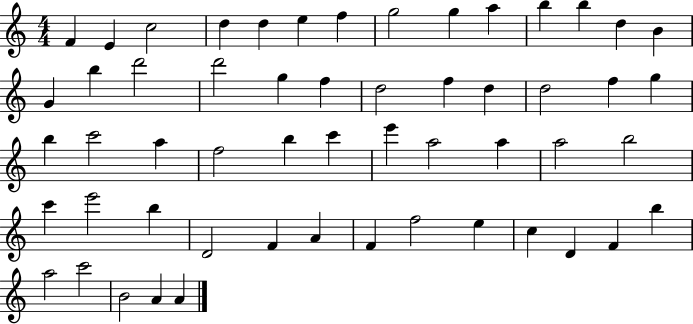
F4/q E4/q C5/h D5/q D5/q E5/q F5/q G5/h G5/q A5/q B5/q B5/q D5/q B4/q G4/q B5/q D6/h D6/h G5/q F5/q D5/h F5/q D5/q D5/h F5/q G5/q B5/q C6/h A5/q F5/h B5/q C6/q E6/q A5/h A5/q A5/h B5/h C6/q E6/h B5/q D4/h F4/q A4/q F4/q F5/h E5/q C5/q D4/q F4/q B5/q A5/h C6/h B4/h A4/q A4/q